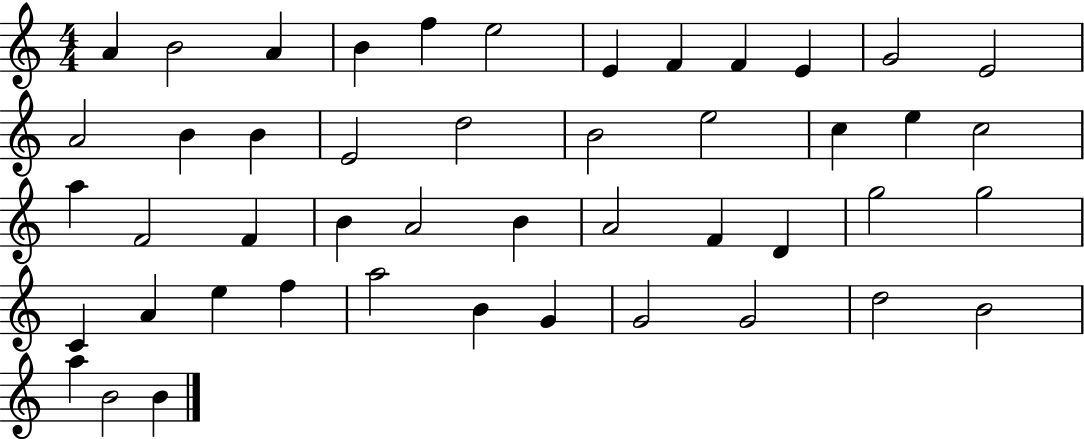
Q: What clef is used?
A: treble